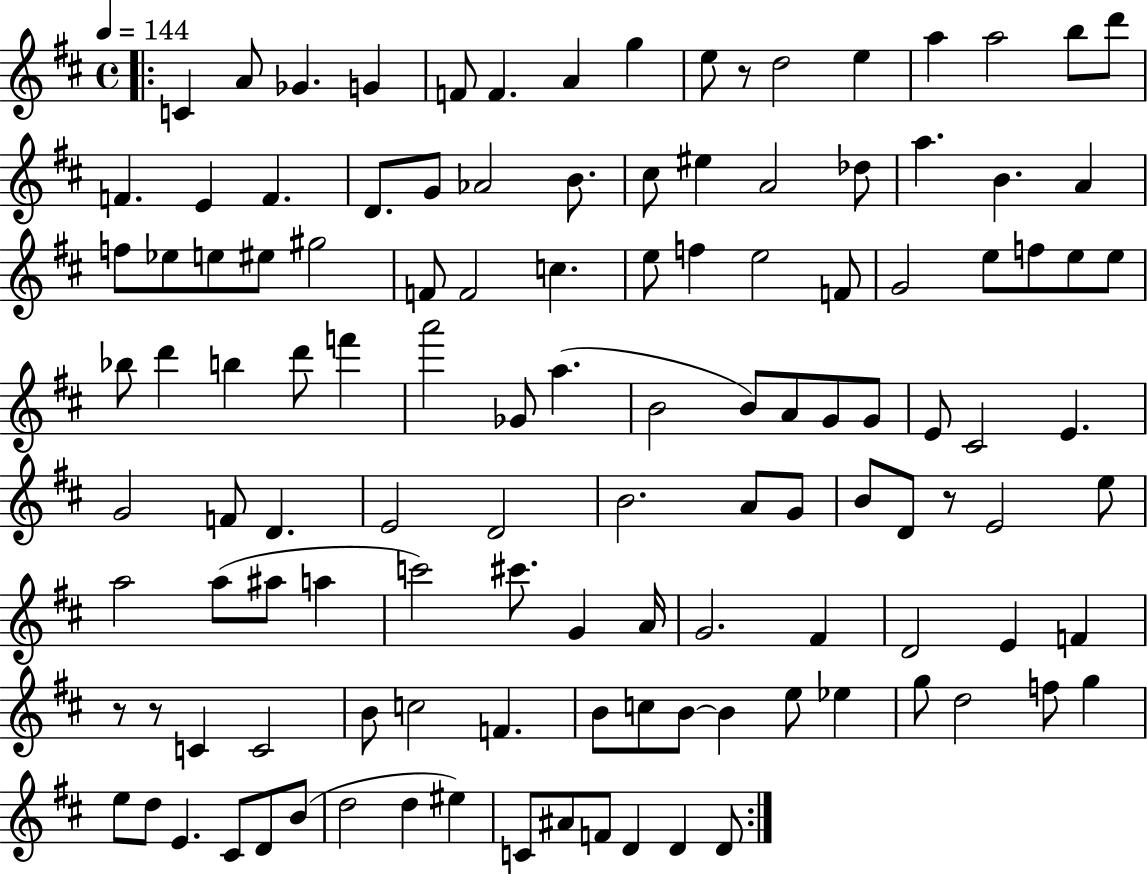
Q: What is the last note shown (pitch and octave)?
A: D4